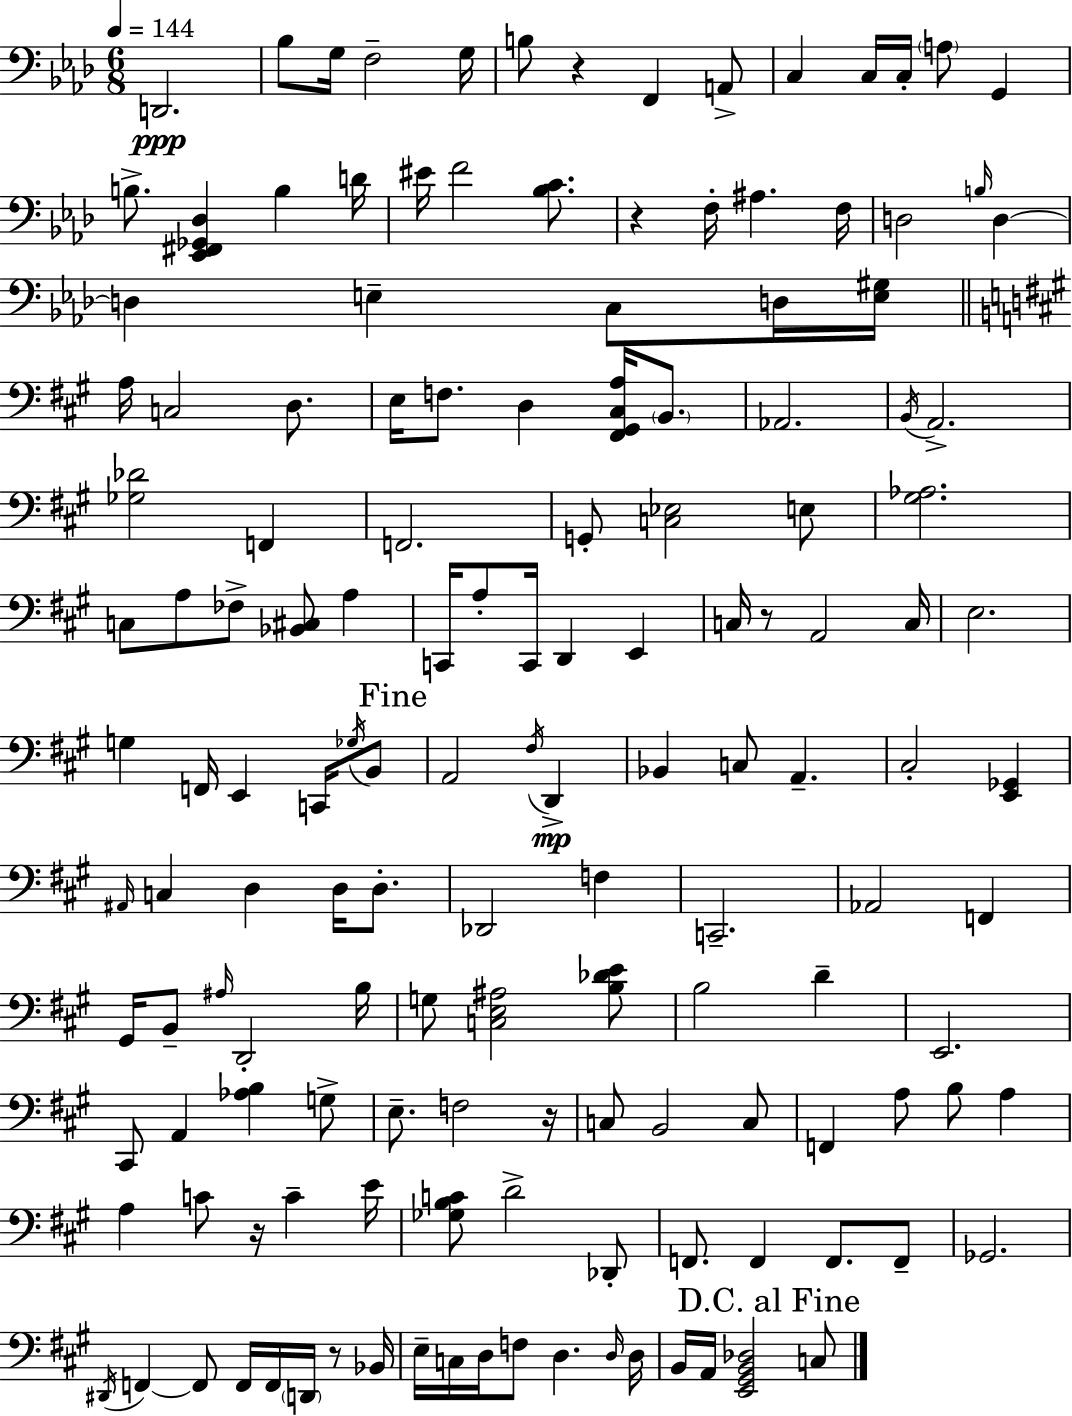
D2/h. Bb3/e G3/s F3/h G3/s B3/e R/q F2/q A2/e C3/q C3/s C3/s A3/e G2/q B3/e. [Eb2,F#2,Gb2,Db3]/q B3/q D4/s E#4/s F4/h [Bb3,C4]/e. R/q F3/s A#3/q. F3/s D3/h {B3/s} D3/q D3/q E3/q C3/e D3/s [E3,G#3]/s A3/s C3/h D3/e. E3/s F3/e. D3/q [F#2,G#2,C#3,A3]/s B2/e. Ab2/h. {B2/s} A2/h. [Gb3,Db4]/h F2/q F2/h. G2/e [C3,Eb3]/h E3/e [G#3,Ab3]/h. C3/e A3/e Fb3/e [Bb2,C#3]/e A3/q C2/s A3/e C2/s D2/q E2/q C3/s R/e A2/h C3/s E3/h. G3/q F2/s E2/q C2/s {Gb3/s} B2/e A2/h {F#3/s} D2/q Bb2/q C3/e A2/q. C#3/h [E2,Gb2]/q {A#2/s} C3/q D3/q D3/s D3/e. Db2/h F3/q C2/h. Ab2/h F2/q G#2/s B2/e {A#3/s} D2/h B3/s G3/e [C3,E3,A#3]/h [B3,Db4,E4]/e B3/h D4/q E2/h. C#2/e A2/q [Ab3,B3]/q G3/e E3/e. F3/h R/s C3/e B2/h C3/e F2/q A3/e B3/e A3/q A3/q C4/e R/s C4/q E4/s [Gb3,B3,C4]/e D4/h Db2/e F2/e. F2/q F2/e. F2/e Gb2/h. {D#2/s} F2/q F2/e F2/s F2/s D2/s R/e Bb2/s E3/s C3/s D3/s F3/e D3/q. {D3/s} D3/s B2/s A2/s [E2,G#2,B2,Db3]/h C3/e